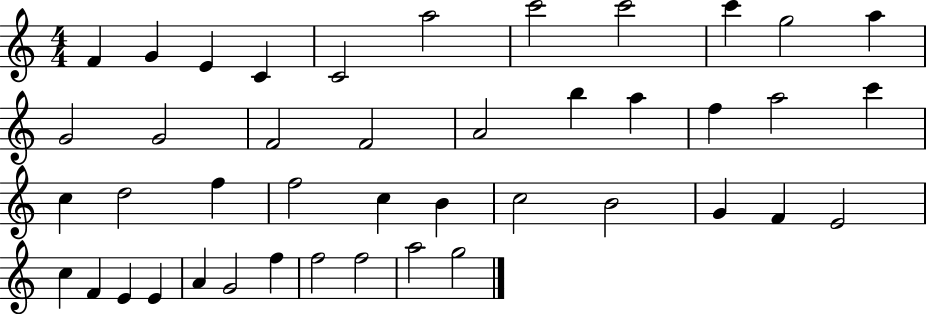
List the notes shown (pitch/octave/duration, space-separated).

F4/q G4/q E4/q C4/q C4/h A5/h C6/h C6/h C6/q G5/h A5/q G4/h G4/h F4/h F4/h A4/h B5/q A5/q F5/q A5/h C6/q C5/q D5/h F5/q F5/h C5/q B4/q C5/h B4/h G4/q F4/q E4/h C5/q F4/q E4/q E4/q A4/q G4/h F5/q F5/h F5/h A5/h G5/h